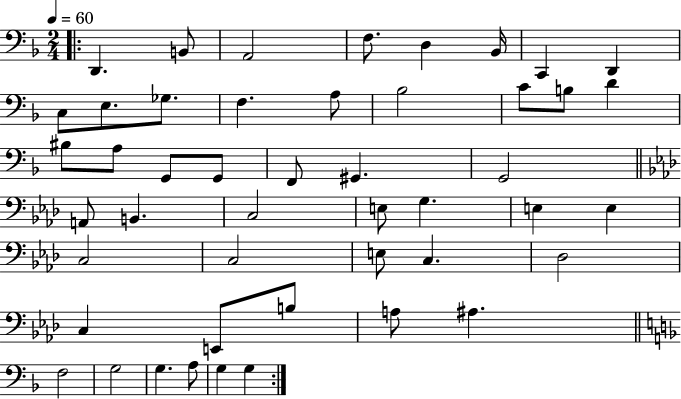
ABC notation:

X:1
T:
M:2/4
L:1/8
Q:1/4=60
K:F clef=bass
|: D,,3 =B,, | A,,4 | F,3/2 D,2 B,,/2 | C,,2 D,,2 |
C, E,3/2 _G,3/2 | F,3 A, | B,4 | C =B, D2 |
^B, A, G,, G,, | F,, ^G,,3 | G,,4 ||
K:Fm clef=bass
=A,, =B,,3 | C,4 | =E, G,3 | =E,2 =E,2 |
C,4 | C,4 | =E, C,3 | D,4 |
C,2 =E,, =B, | =A, ^A,3 ||
K:F clef=bass
F,4 | G,4 | G,3 A, | G,2 G,2 :|